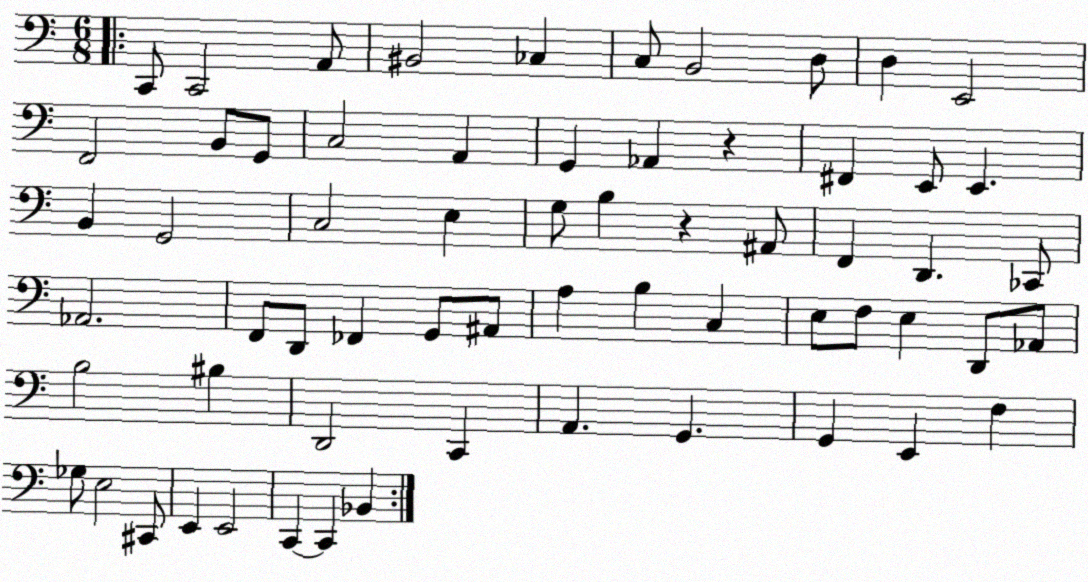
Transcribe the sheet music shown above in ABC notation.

X:1
T:
M:6/8
L:1/8
K:C clef=bass
|: C,, C,,4 A,, | ^B,,4 _C,2 | C, B,,4 D, | D,2 E,,4 |
F,,4 B,, G,, | C,4 A,,2 | G,,2 _A,,2 z2 | ^F,,2 E,, E,,3 |
B,,2 G,,4 | C,4 E,2 | G, B,2 z2 ^A,, | F,,2 D,,3 _C,, |
_A,,6 | F,, D,, _F,,2 G,, ^A,, | A,2 B,2 C,2 | E, F, E,2 D,, _A,, |
B,4 ^B,2 | D,,4 C,,2 | A,,3 G,,3 | G,,2 E,,2 F,2 |
_G, E,4 ^C,, | E,,2 E,,4 | C,,2- C,,2 _B,,2 :|